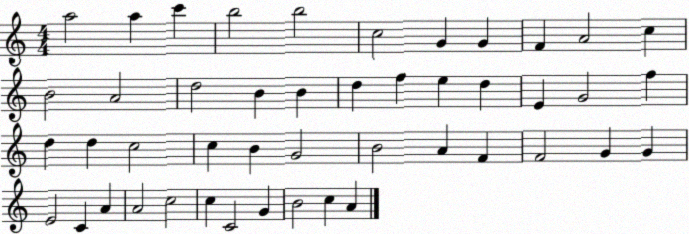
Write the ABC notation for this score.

X:1
T:
M:4/4
L:1/8
K:C
a4 a2 c'2 | b4 b4 | c4 G2 G2 | F2 A4 c2 |
B4 A4 | d4 B2 B2 | d2 f2 e2 d2 | E2 G4 f2 |
d2 d2 c4 | c2 B2 G4 | B4 A2 F2 | F4 G2 G2 |
E4 C2 A2 | A4 c4 | c2 C4 G2 | B4 c2 A2 |]